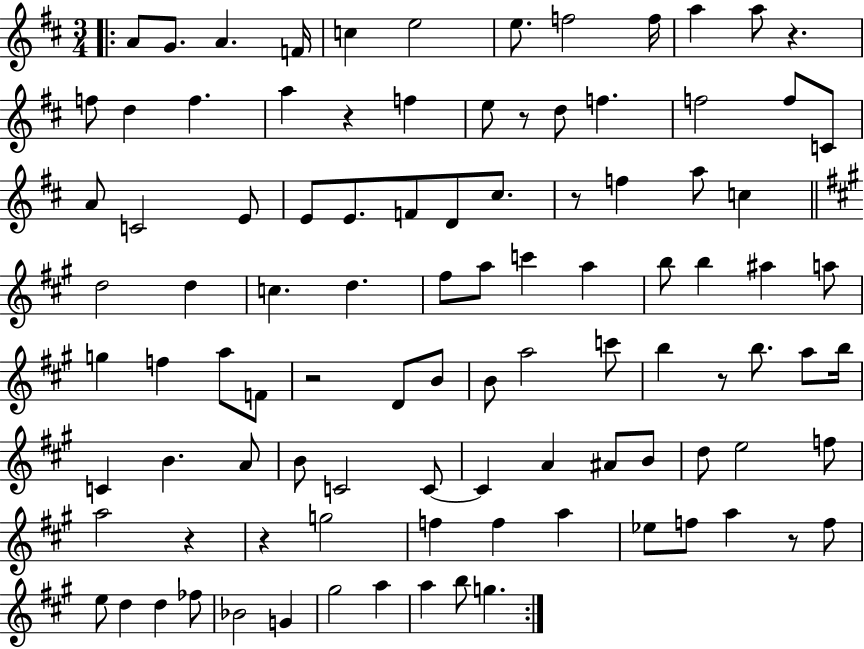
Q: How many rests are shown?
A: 9